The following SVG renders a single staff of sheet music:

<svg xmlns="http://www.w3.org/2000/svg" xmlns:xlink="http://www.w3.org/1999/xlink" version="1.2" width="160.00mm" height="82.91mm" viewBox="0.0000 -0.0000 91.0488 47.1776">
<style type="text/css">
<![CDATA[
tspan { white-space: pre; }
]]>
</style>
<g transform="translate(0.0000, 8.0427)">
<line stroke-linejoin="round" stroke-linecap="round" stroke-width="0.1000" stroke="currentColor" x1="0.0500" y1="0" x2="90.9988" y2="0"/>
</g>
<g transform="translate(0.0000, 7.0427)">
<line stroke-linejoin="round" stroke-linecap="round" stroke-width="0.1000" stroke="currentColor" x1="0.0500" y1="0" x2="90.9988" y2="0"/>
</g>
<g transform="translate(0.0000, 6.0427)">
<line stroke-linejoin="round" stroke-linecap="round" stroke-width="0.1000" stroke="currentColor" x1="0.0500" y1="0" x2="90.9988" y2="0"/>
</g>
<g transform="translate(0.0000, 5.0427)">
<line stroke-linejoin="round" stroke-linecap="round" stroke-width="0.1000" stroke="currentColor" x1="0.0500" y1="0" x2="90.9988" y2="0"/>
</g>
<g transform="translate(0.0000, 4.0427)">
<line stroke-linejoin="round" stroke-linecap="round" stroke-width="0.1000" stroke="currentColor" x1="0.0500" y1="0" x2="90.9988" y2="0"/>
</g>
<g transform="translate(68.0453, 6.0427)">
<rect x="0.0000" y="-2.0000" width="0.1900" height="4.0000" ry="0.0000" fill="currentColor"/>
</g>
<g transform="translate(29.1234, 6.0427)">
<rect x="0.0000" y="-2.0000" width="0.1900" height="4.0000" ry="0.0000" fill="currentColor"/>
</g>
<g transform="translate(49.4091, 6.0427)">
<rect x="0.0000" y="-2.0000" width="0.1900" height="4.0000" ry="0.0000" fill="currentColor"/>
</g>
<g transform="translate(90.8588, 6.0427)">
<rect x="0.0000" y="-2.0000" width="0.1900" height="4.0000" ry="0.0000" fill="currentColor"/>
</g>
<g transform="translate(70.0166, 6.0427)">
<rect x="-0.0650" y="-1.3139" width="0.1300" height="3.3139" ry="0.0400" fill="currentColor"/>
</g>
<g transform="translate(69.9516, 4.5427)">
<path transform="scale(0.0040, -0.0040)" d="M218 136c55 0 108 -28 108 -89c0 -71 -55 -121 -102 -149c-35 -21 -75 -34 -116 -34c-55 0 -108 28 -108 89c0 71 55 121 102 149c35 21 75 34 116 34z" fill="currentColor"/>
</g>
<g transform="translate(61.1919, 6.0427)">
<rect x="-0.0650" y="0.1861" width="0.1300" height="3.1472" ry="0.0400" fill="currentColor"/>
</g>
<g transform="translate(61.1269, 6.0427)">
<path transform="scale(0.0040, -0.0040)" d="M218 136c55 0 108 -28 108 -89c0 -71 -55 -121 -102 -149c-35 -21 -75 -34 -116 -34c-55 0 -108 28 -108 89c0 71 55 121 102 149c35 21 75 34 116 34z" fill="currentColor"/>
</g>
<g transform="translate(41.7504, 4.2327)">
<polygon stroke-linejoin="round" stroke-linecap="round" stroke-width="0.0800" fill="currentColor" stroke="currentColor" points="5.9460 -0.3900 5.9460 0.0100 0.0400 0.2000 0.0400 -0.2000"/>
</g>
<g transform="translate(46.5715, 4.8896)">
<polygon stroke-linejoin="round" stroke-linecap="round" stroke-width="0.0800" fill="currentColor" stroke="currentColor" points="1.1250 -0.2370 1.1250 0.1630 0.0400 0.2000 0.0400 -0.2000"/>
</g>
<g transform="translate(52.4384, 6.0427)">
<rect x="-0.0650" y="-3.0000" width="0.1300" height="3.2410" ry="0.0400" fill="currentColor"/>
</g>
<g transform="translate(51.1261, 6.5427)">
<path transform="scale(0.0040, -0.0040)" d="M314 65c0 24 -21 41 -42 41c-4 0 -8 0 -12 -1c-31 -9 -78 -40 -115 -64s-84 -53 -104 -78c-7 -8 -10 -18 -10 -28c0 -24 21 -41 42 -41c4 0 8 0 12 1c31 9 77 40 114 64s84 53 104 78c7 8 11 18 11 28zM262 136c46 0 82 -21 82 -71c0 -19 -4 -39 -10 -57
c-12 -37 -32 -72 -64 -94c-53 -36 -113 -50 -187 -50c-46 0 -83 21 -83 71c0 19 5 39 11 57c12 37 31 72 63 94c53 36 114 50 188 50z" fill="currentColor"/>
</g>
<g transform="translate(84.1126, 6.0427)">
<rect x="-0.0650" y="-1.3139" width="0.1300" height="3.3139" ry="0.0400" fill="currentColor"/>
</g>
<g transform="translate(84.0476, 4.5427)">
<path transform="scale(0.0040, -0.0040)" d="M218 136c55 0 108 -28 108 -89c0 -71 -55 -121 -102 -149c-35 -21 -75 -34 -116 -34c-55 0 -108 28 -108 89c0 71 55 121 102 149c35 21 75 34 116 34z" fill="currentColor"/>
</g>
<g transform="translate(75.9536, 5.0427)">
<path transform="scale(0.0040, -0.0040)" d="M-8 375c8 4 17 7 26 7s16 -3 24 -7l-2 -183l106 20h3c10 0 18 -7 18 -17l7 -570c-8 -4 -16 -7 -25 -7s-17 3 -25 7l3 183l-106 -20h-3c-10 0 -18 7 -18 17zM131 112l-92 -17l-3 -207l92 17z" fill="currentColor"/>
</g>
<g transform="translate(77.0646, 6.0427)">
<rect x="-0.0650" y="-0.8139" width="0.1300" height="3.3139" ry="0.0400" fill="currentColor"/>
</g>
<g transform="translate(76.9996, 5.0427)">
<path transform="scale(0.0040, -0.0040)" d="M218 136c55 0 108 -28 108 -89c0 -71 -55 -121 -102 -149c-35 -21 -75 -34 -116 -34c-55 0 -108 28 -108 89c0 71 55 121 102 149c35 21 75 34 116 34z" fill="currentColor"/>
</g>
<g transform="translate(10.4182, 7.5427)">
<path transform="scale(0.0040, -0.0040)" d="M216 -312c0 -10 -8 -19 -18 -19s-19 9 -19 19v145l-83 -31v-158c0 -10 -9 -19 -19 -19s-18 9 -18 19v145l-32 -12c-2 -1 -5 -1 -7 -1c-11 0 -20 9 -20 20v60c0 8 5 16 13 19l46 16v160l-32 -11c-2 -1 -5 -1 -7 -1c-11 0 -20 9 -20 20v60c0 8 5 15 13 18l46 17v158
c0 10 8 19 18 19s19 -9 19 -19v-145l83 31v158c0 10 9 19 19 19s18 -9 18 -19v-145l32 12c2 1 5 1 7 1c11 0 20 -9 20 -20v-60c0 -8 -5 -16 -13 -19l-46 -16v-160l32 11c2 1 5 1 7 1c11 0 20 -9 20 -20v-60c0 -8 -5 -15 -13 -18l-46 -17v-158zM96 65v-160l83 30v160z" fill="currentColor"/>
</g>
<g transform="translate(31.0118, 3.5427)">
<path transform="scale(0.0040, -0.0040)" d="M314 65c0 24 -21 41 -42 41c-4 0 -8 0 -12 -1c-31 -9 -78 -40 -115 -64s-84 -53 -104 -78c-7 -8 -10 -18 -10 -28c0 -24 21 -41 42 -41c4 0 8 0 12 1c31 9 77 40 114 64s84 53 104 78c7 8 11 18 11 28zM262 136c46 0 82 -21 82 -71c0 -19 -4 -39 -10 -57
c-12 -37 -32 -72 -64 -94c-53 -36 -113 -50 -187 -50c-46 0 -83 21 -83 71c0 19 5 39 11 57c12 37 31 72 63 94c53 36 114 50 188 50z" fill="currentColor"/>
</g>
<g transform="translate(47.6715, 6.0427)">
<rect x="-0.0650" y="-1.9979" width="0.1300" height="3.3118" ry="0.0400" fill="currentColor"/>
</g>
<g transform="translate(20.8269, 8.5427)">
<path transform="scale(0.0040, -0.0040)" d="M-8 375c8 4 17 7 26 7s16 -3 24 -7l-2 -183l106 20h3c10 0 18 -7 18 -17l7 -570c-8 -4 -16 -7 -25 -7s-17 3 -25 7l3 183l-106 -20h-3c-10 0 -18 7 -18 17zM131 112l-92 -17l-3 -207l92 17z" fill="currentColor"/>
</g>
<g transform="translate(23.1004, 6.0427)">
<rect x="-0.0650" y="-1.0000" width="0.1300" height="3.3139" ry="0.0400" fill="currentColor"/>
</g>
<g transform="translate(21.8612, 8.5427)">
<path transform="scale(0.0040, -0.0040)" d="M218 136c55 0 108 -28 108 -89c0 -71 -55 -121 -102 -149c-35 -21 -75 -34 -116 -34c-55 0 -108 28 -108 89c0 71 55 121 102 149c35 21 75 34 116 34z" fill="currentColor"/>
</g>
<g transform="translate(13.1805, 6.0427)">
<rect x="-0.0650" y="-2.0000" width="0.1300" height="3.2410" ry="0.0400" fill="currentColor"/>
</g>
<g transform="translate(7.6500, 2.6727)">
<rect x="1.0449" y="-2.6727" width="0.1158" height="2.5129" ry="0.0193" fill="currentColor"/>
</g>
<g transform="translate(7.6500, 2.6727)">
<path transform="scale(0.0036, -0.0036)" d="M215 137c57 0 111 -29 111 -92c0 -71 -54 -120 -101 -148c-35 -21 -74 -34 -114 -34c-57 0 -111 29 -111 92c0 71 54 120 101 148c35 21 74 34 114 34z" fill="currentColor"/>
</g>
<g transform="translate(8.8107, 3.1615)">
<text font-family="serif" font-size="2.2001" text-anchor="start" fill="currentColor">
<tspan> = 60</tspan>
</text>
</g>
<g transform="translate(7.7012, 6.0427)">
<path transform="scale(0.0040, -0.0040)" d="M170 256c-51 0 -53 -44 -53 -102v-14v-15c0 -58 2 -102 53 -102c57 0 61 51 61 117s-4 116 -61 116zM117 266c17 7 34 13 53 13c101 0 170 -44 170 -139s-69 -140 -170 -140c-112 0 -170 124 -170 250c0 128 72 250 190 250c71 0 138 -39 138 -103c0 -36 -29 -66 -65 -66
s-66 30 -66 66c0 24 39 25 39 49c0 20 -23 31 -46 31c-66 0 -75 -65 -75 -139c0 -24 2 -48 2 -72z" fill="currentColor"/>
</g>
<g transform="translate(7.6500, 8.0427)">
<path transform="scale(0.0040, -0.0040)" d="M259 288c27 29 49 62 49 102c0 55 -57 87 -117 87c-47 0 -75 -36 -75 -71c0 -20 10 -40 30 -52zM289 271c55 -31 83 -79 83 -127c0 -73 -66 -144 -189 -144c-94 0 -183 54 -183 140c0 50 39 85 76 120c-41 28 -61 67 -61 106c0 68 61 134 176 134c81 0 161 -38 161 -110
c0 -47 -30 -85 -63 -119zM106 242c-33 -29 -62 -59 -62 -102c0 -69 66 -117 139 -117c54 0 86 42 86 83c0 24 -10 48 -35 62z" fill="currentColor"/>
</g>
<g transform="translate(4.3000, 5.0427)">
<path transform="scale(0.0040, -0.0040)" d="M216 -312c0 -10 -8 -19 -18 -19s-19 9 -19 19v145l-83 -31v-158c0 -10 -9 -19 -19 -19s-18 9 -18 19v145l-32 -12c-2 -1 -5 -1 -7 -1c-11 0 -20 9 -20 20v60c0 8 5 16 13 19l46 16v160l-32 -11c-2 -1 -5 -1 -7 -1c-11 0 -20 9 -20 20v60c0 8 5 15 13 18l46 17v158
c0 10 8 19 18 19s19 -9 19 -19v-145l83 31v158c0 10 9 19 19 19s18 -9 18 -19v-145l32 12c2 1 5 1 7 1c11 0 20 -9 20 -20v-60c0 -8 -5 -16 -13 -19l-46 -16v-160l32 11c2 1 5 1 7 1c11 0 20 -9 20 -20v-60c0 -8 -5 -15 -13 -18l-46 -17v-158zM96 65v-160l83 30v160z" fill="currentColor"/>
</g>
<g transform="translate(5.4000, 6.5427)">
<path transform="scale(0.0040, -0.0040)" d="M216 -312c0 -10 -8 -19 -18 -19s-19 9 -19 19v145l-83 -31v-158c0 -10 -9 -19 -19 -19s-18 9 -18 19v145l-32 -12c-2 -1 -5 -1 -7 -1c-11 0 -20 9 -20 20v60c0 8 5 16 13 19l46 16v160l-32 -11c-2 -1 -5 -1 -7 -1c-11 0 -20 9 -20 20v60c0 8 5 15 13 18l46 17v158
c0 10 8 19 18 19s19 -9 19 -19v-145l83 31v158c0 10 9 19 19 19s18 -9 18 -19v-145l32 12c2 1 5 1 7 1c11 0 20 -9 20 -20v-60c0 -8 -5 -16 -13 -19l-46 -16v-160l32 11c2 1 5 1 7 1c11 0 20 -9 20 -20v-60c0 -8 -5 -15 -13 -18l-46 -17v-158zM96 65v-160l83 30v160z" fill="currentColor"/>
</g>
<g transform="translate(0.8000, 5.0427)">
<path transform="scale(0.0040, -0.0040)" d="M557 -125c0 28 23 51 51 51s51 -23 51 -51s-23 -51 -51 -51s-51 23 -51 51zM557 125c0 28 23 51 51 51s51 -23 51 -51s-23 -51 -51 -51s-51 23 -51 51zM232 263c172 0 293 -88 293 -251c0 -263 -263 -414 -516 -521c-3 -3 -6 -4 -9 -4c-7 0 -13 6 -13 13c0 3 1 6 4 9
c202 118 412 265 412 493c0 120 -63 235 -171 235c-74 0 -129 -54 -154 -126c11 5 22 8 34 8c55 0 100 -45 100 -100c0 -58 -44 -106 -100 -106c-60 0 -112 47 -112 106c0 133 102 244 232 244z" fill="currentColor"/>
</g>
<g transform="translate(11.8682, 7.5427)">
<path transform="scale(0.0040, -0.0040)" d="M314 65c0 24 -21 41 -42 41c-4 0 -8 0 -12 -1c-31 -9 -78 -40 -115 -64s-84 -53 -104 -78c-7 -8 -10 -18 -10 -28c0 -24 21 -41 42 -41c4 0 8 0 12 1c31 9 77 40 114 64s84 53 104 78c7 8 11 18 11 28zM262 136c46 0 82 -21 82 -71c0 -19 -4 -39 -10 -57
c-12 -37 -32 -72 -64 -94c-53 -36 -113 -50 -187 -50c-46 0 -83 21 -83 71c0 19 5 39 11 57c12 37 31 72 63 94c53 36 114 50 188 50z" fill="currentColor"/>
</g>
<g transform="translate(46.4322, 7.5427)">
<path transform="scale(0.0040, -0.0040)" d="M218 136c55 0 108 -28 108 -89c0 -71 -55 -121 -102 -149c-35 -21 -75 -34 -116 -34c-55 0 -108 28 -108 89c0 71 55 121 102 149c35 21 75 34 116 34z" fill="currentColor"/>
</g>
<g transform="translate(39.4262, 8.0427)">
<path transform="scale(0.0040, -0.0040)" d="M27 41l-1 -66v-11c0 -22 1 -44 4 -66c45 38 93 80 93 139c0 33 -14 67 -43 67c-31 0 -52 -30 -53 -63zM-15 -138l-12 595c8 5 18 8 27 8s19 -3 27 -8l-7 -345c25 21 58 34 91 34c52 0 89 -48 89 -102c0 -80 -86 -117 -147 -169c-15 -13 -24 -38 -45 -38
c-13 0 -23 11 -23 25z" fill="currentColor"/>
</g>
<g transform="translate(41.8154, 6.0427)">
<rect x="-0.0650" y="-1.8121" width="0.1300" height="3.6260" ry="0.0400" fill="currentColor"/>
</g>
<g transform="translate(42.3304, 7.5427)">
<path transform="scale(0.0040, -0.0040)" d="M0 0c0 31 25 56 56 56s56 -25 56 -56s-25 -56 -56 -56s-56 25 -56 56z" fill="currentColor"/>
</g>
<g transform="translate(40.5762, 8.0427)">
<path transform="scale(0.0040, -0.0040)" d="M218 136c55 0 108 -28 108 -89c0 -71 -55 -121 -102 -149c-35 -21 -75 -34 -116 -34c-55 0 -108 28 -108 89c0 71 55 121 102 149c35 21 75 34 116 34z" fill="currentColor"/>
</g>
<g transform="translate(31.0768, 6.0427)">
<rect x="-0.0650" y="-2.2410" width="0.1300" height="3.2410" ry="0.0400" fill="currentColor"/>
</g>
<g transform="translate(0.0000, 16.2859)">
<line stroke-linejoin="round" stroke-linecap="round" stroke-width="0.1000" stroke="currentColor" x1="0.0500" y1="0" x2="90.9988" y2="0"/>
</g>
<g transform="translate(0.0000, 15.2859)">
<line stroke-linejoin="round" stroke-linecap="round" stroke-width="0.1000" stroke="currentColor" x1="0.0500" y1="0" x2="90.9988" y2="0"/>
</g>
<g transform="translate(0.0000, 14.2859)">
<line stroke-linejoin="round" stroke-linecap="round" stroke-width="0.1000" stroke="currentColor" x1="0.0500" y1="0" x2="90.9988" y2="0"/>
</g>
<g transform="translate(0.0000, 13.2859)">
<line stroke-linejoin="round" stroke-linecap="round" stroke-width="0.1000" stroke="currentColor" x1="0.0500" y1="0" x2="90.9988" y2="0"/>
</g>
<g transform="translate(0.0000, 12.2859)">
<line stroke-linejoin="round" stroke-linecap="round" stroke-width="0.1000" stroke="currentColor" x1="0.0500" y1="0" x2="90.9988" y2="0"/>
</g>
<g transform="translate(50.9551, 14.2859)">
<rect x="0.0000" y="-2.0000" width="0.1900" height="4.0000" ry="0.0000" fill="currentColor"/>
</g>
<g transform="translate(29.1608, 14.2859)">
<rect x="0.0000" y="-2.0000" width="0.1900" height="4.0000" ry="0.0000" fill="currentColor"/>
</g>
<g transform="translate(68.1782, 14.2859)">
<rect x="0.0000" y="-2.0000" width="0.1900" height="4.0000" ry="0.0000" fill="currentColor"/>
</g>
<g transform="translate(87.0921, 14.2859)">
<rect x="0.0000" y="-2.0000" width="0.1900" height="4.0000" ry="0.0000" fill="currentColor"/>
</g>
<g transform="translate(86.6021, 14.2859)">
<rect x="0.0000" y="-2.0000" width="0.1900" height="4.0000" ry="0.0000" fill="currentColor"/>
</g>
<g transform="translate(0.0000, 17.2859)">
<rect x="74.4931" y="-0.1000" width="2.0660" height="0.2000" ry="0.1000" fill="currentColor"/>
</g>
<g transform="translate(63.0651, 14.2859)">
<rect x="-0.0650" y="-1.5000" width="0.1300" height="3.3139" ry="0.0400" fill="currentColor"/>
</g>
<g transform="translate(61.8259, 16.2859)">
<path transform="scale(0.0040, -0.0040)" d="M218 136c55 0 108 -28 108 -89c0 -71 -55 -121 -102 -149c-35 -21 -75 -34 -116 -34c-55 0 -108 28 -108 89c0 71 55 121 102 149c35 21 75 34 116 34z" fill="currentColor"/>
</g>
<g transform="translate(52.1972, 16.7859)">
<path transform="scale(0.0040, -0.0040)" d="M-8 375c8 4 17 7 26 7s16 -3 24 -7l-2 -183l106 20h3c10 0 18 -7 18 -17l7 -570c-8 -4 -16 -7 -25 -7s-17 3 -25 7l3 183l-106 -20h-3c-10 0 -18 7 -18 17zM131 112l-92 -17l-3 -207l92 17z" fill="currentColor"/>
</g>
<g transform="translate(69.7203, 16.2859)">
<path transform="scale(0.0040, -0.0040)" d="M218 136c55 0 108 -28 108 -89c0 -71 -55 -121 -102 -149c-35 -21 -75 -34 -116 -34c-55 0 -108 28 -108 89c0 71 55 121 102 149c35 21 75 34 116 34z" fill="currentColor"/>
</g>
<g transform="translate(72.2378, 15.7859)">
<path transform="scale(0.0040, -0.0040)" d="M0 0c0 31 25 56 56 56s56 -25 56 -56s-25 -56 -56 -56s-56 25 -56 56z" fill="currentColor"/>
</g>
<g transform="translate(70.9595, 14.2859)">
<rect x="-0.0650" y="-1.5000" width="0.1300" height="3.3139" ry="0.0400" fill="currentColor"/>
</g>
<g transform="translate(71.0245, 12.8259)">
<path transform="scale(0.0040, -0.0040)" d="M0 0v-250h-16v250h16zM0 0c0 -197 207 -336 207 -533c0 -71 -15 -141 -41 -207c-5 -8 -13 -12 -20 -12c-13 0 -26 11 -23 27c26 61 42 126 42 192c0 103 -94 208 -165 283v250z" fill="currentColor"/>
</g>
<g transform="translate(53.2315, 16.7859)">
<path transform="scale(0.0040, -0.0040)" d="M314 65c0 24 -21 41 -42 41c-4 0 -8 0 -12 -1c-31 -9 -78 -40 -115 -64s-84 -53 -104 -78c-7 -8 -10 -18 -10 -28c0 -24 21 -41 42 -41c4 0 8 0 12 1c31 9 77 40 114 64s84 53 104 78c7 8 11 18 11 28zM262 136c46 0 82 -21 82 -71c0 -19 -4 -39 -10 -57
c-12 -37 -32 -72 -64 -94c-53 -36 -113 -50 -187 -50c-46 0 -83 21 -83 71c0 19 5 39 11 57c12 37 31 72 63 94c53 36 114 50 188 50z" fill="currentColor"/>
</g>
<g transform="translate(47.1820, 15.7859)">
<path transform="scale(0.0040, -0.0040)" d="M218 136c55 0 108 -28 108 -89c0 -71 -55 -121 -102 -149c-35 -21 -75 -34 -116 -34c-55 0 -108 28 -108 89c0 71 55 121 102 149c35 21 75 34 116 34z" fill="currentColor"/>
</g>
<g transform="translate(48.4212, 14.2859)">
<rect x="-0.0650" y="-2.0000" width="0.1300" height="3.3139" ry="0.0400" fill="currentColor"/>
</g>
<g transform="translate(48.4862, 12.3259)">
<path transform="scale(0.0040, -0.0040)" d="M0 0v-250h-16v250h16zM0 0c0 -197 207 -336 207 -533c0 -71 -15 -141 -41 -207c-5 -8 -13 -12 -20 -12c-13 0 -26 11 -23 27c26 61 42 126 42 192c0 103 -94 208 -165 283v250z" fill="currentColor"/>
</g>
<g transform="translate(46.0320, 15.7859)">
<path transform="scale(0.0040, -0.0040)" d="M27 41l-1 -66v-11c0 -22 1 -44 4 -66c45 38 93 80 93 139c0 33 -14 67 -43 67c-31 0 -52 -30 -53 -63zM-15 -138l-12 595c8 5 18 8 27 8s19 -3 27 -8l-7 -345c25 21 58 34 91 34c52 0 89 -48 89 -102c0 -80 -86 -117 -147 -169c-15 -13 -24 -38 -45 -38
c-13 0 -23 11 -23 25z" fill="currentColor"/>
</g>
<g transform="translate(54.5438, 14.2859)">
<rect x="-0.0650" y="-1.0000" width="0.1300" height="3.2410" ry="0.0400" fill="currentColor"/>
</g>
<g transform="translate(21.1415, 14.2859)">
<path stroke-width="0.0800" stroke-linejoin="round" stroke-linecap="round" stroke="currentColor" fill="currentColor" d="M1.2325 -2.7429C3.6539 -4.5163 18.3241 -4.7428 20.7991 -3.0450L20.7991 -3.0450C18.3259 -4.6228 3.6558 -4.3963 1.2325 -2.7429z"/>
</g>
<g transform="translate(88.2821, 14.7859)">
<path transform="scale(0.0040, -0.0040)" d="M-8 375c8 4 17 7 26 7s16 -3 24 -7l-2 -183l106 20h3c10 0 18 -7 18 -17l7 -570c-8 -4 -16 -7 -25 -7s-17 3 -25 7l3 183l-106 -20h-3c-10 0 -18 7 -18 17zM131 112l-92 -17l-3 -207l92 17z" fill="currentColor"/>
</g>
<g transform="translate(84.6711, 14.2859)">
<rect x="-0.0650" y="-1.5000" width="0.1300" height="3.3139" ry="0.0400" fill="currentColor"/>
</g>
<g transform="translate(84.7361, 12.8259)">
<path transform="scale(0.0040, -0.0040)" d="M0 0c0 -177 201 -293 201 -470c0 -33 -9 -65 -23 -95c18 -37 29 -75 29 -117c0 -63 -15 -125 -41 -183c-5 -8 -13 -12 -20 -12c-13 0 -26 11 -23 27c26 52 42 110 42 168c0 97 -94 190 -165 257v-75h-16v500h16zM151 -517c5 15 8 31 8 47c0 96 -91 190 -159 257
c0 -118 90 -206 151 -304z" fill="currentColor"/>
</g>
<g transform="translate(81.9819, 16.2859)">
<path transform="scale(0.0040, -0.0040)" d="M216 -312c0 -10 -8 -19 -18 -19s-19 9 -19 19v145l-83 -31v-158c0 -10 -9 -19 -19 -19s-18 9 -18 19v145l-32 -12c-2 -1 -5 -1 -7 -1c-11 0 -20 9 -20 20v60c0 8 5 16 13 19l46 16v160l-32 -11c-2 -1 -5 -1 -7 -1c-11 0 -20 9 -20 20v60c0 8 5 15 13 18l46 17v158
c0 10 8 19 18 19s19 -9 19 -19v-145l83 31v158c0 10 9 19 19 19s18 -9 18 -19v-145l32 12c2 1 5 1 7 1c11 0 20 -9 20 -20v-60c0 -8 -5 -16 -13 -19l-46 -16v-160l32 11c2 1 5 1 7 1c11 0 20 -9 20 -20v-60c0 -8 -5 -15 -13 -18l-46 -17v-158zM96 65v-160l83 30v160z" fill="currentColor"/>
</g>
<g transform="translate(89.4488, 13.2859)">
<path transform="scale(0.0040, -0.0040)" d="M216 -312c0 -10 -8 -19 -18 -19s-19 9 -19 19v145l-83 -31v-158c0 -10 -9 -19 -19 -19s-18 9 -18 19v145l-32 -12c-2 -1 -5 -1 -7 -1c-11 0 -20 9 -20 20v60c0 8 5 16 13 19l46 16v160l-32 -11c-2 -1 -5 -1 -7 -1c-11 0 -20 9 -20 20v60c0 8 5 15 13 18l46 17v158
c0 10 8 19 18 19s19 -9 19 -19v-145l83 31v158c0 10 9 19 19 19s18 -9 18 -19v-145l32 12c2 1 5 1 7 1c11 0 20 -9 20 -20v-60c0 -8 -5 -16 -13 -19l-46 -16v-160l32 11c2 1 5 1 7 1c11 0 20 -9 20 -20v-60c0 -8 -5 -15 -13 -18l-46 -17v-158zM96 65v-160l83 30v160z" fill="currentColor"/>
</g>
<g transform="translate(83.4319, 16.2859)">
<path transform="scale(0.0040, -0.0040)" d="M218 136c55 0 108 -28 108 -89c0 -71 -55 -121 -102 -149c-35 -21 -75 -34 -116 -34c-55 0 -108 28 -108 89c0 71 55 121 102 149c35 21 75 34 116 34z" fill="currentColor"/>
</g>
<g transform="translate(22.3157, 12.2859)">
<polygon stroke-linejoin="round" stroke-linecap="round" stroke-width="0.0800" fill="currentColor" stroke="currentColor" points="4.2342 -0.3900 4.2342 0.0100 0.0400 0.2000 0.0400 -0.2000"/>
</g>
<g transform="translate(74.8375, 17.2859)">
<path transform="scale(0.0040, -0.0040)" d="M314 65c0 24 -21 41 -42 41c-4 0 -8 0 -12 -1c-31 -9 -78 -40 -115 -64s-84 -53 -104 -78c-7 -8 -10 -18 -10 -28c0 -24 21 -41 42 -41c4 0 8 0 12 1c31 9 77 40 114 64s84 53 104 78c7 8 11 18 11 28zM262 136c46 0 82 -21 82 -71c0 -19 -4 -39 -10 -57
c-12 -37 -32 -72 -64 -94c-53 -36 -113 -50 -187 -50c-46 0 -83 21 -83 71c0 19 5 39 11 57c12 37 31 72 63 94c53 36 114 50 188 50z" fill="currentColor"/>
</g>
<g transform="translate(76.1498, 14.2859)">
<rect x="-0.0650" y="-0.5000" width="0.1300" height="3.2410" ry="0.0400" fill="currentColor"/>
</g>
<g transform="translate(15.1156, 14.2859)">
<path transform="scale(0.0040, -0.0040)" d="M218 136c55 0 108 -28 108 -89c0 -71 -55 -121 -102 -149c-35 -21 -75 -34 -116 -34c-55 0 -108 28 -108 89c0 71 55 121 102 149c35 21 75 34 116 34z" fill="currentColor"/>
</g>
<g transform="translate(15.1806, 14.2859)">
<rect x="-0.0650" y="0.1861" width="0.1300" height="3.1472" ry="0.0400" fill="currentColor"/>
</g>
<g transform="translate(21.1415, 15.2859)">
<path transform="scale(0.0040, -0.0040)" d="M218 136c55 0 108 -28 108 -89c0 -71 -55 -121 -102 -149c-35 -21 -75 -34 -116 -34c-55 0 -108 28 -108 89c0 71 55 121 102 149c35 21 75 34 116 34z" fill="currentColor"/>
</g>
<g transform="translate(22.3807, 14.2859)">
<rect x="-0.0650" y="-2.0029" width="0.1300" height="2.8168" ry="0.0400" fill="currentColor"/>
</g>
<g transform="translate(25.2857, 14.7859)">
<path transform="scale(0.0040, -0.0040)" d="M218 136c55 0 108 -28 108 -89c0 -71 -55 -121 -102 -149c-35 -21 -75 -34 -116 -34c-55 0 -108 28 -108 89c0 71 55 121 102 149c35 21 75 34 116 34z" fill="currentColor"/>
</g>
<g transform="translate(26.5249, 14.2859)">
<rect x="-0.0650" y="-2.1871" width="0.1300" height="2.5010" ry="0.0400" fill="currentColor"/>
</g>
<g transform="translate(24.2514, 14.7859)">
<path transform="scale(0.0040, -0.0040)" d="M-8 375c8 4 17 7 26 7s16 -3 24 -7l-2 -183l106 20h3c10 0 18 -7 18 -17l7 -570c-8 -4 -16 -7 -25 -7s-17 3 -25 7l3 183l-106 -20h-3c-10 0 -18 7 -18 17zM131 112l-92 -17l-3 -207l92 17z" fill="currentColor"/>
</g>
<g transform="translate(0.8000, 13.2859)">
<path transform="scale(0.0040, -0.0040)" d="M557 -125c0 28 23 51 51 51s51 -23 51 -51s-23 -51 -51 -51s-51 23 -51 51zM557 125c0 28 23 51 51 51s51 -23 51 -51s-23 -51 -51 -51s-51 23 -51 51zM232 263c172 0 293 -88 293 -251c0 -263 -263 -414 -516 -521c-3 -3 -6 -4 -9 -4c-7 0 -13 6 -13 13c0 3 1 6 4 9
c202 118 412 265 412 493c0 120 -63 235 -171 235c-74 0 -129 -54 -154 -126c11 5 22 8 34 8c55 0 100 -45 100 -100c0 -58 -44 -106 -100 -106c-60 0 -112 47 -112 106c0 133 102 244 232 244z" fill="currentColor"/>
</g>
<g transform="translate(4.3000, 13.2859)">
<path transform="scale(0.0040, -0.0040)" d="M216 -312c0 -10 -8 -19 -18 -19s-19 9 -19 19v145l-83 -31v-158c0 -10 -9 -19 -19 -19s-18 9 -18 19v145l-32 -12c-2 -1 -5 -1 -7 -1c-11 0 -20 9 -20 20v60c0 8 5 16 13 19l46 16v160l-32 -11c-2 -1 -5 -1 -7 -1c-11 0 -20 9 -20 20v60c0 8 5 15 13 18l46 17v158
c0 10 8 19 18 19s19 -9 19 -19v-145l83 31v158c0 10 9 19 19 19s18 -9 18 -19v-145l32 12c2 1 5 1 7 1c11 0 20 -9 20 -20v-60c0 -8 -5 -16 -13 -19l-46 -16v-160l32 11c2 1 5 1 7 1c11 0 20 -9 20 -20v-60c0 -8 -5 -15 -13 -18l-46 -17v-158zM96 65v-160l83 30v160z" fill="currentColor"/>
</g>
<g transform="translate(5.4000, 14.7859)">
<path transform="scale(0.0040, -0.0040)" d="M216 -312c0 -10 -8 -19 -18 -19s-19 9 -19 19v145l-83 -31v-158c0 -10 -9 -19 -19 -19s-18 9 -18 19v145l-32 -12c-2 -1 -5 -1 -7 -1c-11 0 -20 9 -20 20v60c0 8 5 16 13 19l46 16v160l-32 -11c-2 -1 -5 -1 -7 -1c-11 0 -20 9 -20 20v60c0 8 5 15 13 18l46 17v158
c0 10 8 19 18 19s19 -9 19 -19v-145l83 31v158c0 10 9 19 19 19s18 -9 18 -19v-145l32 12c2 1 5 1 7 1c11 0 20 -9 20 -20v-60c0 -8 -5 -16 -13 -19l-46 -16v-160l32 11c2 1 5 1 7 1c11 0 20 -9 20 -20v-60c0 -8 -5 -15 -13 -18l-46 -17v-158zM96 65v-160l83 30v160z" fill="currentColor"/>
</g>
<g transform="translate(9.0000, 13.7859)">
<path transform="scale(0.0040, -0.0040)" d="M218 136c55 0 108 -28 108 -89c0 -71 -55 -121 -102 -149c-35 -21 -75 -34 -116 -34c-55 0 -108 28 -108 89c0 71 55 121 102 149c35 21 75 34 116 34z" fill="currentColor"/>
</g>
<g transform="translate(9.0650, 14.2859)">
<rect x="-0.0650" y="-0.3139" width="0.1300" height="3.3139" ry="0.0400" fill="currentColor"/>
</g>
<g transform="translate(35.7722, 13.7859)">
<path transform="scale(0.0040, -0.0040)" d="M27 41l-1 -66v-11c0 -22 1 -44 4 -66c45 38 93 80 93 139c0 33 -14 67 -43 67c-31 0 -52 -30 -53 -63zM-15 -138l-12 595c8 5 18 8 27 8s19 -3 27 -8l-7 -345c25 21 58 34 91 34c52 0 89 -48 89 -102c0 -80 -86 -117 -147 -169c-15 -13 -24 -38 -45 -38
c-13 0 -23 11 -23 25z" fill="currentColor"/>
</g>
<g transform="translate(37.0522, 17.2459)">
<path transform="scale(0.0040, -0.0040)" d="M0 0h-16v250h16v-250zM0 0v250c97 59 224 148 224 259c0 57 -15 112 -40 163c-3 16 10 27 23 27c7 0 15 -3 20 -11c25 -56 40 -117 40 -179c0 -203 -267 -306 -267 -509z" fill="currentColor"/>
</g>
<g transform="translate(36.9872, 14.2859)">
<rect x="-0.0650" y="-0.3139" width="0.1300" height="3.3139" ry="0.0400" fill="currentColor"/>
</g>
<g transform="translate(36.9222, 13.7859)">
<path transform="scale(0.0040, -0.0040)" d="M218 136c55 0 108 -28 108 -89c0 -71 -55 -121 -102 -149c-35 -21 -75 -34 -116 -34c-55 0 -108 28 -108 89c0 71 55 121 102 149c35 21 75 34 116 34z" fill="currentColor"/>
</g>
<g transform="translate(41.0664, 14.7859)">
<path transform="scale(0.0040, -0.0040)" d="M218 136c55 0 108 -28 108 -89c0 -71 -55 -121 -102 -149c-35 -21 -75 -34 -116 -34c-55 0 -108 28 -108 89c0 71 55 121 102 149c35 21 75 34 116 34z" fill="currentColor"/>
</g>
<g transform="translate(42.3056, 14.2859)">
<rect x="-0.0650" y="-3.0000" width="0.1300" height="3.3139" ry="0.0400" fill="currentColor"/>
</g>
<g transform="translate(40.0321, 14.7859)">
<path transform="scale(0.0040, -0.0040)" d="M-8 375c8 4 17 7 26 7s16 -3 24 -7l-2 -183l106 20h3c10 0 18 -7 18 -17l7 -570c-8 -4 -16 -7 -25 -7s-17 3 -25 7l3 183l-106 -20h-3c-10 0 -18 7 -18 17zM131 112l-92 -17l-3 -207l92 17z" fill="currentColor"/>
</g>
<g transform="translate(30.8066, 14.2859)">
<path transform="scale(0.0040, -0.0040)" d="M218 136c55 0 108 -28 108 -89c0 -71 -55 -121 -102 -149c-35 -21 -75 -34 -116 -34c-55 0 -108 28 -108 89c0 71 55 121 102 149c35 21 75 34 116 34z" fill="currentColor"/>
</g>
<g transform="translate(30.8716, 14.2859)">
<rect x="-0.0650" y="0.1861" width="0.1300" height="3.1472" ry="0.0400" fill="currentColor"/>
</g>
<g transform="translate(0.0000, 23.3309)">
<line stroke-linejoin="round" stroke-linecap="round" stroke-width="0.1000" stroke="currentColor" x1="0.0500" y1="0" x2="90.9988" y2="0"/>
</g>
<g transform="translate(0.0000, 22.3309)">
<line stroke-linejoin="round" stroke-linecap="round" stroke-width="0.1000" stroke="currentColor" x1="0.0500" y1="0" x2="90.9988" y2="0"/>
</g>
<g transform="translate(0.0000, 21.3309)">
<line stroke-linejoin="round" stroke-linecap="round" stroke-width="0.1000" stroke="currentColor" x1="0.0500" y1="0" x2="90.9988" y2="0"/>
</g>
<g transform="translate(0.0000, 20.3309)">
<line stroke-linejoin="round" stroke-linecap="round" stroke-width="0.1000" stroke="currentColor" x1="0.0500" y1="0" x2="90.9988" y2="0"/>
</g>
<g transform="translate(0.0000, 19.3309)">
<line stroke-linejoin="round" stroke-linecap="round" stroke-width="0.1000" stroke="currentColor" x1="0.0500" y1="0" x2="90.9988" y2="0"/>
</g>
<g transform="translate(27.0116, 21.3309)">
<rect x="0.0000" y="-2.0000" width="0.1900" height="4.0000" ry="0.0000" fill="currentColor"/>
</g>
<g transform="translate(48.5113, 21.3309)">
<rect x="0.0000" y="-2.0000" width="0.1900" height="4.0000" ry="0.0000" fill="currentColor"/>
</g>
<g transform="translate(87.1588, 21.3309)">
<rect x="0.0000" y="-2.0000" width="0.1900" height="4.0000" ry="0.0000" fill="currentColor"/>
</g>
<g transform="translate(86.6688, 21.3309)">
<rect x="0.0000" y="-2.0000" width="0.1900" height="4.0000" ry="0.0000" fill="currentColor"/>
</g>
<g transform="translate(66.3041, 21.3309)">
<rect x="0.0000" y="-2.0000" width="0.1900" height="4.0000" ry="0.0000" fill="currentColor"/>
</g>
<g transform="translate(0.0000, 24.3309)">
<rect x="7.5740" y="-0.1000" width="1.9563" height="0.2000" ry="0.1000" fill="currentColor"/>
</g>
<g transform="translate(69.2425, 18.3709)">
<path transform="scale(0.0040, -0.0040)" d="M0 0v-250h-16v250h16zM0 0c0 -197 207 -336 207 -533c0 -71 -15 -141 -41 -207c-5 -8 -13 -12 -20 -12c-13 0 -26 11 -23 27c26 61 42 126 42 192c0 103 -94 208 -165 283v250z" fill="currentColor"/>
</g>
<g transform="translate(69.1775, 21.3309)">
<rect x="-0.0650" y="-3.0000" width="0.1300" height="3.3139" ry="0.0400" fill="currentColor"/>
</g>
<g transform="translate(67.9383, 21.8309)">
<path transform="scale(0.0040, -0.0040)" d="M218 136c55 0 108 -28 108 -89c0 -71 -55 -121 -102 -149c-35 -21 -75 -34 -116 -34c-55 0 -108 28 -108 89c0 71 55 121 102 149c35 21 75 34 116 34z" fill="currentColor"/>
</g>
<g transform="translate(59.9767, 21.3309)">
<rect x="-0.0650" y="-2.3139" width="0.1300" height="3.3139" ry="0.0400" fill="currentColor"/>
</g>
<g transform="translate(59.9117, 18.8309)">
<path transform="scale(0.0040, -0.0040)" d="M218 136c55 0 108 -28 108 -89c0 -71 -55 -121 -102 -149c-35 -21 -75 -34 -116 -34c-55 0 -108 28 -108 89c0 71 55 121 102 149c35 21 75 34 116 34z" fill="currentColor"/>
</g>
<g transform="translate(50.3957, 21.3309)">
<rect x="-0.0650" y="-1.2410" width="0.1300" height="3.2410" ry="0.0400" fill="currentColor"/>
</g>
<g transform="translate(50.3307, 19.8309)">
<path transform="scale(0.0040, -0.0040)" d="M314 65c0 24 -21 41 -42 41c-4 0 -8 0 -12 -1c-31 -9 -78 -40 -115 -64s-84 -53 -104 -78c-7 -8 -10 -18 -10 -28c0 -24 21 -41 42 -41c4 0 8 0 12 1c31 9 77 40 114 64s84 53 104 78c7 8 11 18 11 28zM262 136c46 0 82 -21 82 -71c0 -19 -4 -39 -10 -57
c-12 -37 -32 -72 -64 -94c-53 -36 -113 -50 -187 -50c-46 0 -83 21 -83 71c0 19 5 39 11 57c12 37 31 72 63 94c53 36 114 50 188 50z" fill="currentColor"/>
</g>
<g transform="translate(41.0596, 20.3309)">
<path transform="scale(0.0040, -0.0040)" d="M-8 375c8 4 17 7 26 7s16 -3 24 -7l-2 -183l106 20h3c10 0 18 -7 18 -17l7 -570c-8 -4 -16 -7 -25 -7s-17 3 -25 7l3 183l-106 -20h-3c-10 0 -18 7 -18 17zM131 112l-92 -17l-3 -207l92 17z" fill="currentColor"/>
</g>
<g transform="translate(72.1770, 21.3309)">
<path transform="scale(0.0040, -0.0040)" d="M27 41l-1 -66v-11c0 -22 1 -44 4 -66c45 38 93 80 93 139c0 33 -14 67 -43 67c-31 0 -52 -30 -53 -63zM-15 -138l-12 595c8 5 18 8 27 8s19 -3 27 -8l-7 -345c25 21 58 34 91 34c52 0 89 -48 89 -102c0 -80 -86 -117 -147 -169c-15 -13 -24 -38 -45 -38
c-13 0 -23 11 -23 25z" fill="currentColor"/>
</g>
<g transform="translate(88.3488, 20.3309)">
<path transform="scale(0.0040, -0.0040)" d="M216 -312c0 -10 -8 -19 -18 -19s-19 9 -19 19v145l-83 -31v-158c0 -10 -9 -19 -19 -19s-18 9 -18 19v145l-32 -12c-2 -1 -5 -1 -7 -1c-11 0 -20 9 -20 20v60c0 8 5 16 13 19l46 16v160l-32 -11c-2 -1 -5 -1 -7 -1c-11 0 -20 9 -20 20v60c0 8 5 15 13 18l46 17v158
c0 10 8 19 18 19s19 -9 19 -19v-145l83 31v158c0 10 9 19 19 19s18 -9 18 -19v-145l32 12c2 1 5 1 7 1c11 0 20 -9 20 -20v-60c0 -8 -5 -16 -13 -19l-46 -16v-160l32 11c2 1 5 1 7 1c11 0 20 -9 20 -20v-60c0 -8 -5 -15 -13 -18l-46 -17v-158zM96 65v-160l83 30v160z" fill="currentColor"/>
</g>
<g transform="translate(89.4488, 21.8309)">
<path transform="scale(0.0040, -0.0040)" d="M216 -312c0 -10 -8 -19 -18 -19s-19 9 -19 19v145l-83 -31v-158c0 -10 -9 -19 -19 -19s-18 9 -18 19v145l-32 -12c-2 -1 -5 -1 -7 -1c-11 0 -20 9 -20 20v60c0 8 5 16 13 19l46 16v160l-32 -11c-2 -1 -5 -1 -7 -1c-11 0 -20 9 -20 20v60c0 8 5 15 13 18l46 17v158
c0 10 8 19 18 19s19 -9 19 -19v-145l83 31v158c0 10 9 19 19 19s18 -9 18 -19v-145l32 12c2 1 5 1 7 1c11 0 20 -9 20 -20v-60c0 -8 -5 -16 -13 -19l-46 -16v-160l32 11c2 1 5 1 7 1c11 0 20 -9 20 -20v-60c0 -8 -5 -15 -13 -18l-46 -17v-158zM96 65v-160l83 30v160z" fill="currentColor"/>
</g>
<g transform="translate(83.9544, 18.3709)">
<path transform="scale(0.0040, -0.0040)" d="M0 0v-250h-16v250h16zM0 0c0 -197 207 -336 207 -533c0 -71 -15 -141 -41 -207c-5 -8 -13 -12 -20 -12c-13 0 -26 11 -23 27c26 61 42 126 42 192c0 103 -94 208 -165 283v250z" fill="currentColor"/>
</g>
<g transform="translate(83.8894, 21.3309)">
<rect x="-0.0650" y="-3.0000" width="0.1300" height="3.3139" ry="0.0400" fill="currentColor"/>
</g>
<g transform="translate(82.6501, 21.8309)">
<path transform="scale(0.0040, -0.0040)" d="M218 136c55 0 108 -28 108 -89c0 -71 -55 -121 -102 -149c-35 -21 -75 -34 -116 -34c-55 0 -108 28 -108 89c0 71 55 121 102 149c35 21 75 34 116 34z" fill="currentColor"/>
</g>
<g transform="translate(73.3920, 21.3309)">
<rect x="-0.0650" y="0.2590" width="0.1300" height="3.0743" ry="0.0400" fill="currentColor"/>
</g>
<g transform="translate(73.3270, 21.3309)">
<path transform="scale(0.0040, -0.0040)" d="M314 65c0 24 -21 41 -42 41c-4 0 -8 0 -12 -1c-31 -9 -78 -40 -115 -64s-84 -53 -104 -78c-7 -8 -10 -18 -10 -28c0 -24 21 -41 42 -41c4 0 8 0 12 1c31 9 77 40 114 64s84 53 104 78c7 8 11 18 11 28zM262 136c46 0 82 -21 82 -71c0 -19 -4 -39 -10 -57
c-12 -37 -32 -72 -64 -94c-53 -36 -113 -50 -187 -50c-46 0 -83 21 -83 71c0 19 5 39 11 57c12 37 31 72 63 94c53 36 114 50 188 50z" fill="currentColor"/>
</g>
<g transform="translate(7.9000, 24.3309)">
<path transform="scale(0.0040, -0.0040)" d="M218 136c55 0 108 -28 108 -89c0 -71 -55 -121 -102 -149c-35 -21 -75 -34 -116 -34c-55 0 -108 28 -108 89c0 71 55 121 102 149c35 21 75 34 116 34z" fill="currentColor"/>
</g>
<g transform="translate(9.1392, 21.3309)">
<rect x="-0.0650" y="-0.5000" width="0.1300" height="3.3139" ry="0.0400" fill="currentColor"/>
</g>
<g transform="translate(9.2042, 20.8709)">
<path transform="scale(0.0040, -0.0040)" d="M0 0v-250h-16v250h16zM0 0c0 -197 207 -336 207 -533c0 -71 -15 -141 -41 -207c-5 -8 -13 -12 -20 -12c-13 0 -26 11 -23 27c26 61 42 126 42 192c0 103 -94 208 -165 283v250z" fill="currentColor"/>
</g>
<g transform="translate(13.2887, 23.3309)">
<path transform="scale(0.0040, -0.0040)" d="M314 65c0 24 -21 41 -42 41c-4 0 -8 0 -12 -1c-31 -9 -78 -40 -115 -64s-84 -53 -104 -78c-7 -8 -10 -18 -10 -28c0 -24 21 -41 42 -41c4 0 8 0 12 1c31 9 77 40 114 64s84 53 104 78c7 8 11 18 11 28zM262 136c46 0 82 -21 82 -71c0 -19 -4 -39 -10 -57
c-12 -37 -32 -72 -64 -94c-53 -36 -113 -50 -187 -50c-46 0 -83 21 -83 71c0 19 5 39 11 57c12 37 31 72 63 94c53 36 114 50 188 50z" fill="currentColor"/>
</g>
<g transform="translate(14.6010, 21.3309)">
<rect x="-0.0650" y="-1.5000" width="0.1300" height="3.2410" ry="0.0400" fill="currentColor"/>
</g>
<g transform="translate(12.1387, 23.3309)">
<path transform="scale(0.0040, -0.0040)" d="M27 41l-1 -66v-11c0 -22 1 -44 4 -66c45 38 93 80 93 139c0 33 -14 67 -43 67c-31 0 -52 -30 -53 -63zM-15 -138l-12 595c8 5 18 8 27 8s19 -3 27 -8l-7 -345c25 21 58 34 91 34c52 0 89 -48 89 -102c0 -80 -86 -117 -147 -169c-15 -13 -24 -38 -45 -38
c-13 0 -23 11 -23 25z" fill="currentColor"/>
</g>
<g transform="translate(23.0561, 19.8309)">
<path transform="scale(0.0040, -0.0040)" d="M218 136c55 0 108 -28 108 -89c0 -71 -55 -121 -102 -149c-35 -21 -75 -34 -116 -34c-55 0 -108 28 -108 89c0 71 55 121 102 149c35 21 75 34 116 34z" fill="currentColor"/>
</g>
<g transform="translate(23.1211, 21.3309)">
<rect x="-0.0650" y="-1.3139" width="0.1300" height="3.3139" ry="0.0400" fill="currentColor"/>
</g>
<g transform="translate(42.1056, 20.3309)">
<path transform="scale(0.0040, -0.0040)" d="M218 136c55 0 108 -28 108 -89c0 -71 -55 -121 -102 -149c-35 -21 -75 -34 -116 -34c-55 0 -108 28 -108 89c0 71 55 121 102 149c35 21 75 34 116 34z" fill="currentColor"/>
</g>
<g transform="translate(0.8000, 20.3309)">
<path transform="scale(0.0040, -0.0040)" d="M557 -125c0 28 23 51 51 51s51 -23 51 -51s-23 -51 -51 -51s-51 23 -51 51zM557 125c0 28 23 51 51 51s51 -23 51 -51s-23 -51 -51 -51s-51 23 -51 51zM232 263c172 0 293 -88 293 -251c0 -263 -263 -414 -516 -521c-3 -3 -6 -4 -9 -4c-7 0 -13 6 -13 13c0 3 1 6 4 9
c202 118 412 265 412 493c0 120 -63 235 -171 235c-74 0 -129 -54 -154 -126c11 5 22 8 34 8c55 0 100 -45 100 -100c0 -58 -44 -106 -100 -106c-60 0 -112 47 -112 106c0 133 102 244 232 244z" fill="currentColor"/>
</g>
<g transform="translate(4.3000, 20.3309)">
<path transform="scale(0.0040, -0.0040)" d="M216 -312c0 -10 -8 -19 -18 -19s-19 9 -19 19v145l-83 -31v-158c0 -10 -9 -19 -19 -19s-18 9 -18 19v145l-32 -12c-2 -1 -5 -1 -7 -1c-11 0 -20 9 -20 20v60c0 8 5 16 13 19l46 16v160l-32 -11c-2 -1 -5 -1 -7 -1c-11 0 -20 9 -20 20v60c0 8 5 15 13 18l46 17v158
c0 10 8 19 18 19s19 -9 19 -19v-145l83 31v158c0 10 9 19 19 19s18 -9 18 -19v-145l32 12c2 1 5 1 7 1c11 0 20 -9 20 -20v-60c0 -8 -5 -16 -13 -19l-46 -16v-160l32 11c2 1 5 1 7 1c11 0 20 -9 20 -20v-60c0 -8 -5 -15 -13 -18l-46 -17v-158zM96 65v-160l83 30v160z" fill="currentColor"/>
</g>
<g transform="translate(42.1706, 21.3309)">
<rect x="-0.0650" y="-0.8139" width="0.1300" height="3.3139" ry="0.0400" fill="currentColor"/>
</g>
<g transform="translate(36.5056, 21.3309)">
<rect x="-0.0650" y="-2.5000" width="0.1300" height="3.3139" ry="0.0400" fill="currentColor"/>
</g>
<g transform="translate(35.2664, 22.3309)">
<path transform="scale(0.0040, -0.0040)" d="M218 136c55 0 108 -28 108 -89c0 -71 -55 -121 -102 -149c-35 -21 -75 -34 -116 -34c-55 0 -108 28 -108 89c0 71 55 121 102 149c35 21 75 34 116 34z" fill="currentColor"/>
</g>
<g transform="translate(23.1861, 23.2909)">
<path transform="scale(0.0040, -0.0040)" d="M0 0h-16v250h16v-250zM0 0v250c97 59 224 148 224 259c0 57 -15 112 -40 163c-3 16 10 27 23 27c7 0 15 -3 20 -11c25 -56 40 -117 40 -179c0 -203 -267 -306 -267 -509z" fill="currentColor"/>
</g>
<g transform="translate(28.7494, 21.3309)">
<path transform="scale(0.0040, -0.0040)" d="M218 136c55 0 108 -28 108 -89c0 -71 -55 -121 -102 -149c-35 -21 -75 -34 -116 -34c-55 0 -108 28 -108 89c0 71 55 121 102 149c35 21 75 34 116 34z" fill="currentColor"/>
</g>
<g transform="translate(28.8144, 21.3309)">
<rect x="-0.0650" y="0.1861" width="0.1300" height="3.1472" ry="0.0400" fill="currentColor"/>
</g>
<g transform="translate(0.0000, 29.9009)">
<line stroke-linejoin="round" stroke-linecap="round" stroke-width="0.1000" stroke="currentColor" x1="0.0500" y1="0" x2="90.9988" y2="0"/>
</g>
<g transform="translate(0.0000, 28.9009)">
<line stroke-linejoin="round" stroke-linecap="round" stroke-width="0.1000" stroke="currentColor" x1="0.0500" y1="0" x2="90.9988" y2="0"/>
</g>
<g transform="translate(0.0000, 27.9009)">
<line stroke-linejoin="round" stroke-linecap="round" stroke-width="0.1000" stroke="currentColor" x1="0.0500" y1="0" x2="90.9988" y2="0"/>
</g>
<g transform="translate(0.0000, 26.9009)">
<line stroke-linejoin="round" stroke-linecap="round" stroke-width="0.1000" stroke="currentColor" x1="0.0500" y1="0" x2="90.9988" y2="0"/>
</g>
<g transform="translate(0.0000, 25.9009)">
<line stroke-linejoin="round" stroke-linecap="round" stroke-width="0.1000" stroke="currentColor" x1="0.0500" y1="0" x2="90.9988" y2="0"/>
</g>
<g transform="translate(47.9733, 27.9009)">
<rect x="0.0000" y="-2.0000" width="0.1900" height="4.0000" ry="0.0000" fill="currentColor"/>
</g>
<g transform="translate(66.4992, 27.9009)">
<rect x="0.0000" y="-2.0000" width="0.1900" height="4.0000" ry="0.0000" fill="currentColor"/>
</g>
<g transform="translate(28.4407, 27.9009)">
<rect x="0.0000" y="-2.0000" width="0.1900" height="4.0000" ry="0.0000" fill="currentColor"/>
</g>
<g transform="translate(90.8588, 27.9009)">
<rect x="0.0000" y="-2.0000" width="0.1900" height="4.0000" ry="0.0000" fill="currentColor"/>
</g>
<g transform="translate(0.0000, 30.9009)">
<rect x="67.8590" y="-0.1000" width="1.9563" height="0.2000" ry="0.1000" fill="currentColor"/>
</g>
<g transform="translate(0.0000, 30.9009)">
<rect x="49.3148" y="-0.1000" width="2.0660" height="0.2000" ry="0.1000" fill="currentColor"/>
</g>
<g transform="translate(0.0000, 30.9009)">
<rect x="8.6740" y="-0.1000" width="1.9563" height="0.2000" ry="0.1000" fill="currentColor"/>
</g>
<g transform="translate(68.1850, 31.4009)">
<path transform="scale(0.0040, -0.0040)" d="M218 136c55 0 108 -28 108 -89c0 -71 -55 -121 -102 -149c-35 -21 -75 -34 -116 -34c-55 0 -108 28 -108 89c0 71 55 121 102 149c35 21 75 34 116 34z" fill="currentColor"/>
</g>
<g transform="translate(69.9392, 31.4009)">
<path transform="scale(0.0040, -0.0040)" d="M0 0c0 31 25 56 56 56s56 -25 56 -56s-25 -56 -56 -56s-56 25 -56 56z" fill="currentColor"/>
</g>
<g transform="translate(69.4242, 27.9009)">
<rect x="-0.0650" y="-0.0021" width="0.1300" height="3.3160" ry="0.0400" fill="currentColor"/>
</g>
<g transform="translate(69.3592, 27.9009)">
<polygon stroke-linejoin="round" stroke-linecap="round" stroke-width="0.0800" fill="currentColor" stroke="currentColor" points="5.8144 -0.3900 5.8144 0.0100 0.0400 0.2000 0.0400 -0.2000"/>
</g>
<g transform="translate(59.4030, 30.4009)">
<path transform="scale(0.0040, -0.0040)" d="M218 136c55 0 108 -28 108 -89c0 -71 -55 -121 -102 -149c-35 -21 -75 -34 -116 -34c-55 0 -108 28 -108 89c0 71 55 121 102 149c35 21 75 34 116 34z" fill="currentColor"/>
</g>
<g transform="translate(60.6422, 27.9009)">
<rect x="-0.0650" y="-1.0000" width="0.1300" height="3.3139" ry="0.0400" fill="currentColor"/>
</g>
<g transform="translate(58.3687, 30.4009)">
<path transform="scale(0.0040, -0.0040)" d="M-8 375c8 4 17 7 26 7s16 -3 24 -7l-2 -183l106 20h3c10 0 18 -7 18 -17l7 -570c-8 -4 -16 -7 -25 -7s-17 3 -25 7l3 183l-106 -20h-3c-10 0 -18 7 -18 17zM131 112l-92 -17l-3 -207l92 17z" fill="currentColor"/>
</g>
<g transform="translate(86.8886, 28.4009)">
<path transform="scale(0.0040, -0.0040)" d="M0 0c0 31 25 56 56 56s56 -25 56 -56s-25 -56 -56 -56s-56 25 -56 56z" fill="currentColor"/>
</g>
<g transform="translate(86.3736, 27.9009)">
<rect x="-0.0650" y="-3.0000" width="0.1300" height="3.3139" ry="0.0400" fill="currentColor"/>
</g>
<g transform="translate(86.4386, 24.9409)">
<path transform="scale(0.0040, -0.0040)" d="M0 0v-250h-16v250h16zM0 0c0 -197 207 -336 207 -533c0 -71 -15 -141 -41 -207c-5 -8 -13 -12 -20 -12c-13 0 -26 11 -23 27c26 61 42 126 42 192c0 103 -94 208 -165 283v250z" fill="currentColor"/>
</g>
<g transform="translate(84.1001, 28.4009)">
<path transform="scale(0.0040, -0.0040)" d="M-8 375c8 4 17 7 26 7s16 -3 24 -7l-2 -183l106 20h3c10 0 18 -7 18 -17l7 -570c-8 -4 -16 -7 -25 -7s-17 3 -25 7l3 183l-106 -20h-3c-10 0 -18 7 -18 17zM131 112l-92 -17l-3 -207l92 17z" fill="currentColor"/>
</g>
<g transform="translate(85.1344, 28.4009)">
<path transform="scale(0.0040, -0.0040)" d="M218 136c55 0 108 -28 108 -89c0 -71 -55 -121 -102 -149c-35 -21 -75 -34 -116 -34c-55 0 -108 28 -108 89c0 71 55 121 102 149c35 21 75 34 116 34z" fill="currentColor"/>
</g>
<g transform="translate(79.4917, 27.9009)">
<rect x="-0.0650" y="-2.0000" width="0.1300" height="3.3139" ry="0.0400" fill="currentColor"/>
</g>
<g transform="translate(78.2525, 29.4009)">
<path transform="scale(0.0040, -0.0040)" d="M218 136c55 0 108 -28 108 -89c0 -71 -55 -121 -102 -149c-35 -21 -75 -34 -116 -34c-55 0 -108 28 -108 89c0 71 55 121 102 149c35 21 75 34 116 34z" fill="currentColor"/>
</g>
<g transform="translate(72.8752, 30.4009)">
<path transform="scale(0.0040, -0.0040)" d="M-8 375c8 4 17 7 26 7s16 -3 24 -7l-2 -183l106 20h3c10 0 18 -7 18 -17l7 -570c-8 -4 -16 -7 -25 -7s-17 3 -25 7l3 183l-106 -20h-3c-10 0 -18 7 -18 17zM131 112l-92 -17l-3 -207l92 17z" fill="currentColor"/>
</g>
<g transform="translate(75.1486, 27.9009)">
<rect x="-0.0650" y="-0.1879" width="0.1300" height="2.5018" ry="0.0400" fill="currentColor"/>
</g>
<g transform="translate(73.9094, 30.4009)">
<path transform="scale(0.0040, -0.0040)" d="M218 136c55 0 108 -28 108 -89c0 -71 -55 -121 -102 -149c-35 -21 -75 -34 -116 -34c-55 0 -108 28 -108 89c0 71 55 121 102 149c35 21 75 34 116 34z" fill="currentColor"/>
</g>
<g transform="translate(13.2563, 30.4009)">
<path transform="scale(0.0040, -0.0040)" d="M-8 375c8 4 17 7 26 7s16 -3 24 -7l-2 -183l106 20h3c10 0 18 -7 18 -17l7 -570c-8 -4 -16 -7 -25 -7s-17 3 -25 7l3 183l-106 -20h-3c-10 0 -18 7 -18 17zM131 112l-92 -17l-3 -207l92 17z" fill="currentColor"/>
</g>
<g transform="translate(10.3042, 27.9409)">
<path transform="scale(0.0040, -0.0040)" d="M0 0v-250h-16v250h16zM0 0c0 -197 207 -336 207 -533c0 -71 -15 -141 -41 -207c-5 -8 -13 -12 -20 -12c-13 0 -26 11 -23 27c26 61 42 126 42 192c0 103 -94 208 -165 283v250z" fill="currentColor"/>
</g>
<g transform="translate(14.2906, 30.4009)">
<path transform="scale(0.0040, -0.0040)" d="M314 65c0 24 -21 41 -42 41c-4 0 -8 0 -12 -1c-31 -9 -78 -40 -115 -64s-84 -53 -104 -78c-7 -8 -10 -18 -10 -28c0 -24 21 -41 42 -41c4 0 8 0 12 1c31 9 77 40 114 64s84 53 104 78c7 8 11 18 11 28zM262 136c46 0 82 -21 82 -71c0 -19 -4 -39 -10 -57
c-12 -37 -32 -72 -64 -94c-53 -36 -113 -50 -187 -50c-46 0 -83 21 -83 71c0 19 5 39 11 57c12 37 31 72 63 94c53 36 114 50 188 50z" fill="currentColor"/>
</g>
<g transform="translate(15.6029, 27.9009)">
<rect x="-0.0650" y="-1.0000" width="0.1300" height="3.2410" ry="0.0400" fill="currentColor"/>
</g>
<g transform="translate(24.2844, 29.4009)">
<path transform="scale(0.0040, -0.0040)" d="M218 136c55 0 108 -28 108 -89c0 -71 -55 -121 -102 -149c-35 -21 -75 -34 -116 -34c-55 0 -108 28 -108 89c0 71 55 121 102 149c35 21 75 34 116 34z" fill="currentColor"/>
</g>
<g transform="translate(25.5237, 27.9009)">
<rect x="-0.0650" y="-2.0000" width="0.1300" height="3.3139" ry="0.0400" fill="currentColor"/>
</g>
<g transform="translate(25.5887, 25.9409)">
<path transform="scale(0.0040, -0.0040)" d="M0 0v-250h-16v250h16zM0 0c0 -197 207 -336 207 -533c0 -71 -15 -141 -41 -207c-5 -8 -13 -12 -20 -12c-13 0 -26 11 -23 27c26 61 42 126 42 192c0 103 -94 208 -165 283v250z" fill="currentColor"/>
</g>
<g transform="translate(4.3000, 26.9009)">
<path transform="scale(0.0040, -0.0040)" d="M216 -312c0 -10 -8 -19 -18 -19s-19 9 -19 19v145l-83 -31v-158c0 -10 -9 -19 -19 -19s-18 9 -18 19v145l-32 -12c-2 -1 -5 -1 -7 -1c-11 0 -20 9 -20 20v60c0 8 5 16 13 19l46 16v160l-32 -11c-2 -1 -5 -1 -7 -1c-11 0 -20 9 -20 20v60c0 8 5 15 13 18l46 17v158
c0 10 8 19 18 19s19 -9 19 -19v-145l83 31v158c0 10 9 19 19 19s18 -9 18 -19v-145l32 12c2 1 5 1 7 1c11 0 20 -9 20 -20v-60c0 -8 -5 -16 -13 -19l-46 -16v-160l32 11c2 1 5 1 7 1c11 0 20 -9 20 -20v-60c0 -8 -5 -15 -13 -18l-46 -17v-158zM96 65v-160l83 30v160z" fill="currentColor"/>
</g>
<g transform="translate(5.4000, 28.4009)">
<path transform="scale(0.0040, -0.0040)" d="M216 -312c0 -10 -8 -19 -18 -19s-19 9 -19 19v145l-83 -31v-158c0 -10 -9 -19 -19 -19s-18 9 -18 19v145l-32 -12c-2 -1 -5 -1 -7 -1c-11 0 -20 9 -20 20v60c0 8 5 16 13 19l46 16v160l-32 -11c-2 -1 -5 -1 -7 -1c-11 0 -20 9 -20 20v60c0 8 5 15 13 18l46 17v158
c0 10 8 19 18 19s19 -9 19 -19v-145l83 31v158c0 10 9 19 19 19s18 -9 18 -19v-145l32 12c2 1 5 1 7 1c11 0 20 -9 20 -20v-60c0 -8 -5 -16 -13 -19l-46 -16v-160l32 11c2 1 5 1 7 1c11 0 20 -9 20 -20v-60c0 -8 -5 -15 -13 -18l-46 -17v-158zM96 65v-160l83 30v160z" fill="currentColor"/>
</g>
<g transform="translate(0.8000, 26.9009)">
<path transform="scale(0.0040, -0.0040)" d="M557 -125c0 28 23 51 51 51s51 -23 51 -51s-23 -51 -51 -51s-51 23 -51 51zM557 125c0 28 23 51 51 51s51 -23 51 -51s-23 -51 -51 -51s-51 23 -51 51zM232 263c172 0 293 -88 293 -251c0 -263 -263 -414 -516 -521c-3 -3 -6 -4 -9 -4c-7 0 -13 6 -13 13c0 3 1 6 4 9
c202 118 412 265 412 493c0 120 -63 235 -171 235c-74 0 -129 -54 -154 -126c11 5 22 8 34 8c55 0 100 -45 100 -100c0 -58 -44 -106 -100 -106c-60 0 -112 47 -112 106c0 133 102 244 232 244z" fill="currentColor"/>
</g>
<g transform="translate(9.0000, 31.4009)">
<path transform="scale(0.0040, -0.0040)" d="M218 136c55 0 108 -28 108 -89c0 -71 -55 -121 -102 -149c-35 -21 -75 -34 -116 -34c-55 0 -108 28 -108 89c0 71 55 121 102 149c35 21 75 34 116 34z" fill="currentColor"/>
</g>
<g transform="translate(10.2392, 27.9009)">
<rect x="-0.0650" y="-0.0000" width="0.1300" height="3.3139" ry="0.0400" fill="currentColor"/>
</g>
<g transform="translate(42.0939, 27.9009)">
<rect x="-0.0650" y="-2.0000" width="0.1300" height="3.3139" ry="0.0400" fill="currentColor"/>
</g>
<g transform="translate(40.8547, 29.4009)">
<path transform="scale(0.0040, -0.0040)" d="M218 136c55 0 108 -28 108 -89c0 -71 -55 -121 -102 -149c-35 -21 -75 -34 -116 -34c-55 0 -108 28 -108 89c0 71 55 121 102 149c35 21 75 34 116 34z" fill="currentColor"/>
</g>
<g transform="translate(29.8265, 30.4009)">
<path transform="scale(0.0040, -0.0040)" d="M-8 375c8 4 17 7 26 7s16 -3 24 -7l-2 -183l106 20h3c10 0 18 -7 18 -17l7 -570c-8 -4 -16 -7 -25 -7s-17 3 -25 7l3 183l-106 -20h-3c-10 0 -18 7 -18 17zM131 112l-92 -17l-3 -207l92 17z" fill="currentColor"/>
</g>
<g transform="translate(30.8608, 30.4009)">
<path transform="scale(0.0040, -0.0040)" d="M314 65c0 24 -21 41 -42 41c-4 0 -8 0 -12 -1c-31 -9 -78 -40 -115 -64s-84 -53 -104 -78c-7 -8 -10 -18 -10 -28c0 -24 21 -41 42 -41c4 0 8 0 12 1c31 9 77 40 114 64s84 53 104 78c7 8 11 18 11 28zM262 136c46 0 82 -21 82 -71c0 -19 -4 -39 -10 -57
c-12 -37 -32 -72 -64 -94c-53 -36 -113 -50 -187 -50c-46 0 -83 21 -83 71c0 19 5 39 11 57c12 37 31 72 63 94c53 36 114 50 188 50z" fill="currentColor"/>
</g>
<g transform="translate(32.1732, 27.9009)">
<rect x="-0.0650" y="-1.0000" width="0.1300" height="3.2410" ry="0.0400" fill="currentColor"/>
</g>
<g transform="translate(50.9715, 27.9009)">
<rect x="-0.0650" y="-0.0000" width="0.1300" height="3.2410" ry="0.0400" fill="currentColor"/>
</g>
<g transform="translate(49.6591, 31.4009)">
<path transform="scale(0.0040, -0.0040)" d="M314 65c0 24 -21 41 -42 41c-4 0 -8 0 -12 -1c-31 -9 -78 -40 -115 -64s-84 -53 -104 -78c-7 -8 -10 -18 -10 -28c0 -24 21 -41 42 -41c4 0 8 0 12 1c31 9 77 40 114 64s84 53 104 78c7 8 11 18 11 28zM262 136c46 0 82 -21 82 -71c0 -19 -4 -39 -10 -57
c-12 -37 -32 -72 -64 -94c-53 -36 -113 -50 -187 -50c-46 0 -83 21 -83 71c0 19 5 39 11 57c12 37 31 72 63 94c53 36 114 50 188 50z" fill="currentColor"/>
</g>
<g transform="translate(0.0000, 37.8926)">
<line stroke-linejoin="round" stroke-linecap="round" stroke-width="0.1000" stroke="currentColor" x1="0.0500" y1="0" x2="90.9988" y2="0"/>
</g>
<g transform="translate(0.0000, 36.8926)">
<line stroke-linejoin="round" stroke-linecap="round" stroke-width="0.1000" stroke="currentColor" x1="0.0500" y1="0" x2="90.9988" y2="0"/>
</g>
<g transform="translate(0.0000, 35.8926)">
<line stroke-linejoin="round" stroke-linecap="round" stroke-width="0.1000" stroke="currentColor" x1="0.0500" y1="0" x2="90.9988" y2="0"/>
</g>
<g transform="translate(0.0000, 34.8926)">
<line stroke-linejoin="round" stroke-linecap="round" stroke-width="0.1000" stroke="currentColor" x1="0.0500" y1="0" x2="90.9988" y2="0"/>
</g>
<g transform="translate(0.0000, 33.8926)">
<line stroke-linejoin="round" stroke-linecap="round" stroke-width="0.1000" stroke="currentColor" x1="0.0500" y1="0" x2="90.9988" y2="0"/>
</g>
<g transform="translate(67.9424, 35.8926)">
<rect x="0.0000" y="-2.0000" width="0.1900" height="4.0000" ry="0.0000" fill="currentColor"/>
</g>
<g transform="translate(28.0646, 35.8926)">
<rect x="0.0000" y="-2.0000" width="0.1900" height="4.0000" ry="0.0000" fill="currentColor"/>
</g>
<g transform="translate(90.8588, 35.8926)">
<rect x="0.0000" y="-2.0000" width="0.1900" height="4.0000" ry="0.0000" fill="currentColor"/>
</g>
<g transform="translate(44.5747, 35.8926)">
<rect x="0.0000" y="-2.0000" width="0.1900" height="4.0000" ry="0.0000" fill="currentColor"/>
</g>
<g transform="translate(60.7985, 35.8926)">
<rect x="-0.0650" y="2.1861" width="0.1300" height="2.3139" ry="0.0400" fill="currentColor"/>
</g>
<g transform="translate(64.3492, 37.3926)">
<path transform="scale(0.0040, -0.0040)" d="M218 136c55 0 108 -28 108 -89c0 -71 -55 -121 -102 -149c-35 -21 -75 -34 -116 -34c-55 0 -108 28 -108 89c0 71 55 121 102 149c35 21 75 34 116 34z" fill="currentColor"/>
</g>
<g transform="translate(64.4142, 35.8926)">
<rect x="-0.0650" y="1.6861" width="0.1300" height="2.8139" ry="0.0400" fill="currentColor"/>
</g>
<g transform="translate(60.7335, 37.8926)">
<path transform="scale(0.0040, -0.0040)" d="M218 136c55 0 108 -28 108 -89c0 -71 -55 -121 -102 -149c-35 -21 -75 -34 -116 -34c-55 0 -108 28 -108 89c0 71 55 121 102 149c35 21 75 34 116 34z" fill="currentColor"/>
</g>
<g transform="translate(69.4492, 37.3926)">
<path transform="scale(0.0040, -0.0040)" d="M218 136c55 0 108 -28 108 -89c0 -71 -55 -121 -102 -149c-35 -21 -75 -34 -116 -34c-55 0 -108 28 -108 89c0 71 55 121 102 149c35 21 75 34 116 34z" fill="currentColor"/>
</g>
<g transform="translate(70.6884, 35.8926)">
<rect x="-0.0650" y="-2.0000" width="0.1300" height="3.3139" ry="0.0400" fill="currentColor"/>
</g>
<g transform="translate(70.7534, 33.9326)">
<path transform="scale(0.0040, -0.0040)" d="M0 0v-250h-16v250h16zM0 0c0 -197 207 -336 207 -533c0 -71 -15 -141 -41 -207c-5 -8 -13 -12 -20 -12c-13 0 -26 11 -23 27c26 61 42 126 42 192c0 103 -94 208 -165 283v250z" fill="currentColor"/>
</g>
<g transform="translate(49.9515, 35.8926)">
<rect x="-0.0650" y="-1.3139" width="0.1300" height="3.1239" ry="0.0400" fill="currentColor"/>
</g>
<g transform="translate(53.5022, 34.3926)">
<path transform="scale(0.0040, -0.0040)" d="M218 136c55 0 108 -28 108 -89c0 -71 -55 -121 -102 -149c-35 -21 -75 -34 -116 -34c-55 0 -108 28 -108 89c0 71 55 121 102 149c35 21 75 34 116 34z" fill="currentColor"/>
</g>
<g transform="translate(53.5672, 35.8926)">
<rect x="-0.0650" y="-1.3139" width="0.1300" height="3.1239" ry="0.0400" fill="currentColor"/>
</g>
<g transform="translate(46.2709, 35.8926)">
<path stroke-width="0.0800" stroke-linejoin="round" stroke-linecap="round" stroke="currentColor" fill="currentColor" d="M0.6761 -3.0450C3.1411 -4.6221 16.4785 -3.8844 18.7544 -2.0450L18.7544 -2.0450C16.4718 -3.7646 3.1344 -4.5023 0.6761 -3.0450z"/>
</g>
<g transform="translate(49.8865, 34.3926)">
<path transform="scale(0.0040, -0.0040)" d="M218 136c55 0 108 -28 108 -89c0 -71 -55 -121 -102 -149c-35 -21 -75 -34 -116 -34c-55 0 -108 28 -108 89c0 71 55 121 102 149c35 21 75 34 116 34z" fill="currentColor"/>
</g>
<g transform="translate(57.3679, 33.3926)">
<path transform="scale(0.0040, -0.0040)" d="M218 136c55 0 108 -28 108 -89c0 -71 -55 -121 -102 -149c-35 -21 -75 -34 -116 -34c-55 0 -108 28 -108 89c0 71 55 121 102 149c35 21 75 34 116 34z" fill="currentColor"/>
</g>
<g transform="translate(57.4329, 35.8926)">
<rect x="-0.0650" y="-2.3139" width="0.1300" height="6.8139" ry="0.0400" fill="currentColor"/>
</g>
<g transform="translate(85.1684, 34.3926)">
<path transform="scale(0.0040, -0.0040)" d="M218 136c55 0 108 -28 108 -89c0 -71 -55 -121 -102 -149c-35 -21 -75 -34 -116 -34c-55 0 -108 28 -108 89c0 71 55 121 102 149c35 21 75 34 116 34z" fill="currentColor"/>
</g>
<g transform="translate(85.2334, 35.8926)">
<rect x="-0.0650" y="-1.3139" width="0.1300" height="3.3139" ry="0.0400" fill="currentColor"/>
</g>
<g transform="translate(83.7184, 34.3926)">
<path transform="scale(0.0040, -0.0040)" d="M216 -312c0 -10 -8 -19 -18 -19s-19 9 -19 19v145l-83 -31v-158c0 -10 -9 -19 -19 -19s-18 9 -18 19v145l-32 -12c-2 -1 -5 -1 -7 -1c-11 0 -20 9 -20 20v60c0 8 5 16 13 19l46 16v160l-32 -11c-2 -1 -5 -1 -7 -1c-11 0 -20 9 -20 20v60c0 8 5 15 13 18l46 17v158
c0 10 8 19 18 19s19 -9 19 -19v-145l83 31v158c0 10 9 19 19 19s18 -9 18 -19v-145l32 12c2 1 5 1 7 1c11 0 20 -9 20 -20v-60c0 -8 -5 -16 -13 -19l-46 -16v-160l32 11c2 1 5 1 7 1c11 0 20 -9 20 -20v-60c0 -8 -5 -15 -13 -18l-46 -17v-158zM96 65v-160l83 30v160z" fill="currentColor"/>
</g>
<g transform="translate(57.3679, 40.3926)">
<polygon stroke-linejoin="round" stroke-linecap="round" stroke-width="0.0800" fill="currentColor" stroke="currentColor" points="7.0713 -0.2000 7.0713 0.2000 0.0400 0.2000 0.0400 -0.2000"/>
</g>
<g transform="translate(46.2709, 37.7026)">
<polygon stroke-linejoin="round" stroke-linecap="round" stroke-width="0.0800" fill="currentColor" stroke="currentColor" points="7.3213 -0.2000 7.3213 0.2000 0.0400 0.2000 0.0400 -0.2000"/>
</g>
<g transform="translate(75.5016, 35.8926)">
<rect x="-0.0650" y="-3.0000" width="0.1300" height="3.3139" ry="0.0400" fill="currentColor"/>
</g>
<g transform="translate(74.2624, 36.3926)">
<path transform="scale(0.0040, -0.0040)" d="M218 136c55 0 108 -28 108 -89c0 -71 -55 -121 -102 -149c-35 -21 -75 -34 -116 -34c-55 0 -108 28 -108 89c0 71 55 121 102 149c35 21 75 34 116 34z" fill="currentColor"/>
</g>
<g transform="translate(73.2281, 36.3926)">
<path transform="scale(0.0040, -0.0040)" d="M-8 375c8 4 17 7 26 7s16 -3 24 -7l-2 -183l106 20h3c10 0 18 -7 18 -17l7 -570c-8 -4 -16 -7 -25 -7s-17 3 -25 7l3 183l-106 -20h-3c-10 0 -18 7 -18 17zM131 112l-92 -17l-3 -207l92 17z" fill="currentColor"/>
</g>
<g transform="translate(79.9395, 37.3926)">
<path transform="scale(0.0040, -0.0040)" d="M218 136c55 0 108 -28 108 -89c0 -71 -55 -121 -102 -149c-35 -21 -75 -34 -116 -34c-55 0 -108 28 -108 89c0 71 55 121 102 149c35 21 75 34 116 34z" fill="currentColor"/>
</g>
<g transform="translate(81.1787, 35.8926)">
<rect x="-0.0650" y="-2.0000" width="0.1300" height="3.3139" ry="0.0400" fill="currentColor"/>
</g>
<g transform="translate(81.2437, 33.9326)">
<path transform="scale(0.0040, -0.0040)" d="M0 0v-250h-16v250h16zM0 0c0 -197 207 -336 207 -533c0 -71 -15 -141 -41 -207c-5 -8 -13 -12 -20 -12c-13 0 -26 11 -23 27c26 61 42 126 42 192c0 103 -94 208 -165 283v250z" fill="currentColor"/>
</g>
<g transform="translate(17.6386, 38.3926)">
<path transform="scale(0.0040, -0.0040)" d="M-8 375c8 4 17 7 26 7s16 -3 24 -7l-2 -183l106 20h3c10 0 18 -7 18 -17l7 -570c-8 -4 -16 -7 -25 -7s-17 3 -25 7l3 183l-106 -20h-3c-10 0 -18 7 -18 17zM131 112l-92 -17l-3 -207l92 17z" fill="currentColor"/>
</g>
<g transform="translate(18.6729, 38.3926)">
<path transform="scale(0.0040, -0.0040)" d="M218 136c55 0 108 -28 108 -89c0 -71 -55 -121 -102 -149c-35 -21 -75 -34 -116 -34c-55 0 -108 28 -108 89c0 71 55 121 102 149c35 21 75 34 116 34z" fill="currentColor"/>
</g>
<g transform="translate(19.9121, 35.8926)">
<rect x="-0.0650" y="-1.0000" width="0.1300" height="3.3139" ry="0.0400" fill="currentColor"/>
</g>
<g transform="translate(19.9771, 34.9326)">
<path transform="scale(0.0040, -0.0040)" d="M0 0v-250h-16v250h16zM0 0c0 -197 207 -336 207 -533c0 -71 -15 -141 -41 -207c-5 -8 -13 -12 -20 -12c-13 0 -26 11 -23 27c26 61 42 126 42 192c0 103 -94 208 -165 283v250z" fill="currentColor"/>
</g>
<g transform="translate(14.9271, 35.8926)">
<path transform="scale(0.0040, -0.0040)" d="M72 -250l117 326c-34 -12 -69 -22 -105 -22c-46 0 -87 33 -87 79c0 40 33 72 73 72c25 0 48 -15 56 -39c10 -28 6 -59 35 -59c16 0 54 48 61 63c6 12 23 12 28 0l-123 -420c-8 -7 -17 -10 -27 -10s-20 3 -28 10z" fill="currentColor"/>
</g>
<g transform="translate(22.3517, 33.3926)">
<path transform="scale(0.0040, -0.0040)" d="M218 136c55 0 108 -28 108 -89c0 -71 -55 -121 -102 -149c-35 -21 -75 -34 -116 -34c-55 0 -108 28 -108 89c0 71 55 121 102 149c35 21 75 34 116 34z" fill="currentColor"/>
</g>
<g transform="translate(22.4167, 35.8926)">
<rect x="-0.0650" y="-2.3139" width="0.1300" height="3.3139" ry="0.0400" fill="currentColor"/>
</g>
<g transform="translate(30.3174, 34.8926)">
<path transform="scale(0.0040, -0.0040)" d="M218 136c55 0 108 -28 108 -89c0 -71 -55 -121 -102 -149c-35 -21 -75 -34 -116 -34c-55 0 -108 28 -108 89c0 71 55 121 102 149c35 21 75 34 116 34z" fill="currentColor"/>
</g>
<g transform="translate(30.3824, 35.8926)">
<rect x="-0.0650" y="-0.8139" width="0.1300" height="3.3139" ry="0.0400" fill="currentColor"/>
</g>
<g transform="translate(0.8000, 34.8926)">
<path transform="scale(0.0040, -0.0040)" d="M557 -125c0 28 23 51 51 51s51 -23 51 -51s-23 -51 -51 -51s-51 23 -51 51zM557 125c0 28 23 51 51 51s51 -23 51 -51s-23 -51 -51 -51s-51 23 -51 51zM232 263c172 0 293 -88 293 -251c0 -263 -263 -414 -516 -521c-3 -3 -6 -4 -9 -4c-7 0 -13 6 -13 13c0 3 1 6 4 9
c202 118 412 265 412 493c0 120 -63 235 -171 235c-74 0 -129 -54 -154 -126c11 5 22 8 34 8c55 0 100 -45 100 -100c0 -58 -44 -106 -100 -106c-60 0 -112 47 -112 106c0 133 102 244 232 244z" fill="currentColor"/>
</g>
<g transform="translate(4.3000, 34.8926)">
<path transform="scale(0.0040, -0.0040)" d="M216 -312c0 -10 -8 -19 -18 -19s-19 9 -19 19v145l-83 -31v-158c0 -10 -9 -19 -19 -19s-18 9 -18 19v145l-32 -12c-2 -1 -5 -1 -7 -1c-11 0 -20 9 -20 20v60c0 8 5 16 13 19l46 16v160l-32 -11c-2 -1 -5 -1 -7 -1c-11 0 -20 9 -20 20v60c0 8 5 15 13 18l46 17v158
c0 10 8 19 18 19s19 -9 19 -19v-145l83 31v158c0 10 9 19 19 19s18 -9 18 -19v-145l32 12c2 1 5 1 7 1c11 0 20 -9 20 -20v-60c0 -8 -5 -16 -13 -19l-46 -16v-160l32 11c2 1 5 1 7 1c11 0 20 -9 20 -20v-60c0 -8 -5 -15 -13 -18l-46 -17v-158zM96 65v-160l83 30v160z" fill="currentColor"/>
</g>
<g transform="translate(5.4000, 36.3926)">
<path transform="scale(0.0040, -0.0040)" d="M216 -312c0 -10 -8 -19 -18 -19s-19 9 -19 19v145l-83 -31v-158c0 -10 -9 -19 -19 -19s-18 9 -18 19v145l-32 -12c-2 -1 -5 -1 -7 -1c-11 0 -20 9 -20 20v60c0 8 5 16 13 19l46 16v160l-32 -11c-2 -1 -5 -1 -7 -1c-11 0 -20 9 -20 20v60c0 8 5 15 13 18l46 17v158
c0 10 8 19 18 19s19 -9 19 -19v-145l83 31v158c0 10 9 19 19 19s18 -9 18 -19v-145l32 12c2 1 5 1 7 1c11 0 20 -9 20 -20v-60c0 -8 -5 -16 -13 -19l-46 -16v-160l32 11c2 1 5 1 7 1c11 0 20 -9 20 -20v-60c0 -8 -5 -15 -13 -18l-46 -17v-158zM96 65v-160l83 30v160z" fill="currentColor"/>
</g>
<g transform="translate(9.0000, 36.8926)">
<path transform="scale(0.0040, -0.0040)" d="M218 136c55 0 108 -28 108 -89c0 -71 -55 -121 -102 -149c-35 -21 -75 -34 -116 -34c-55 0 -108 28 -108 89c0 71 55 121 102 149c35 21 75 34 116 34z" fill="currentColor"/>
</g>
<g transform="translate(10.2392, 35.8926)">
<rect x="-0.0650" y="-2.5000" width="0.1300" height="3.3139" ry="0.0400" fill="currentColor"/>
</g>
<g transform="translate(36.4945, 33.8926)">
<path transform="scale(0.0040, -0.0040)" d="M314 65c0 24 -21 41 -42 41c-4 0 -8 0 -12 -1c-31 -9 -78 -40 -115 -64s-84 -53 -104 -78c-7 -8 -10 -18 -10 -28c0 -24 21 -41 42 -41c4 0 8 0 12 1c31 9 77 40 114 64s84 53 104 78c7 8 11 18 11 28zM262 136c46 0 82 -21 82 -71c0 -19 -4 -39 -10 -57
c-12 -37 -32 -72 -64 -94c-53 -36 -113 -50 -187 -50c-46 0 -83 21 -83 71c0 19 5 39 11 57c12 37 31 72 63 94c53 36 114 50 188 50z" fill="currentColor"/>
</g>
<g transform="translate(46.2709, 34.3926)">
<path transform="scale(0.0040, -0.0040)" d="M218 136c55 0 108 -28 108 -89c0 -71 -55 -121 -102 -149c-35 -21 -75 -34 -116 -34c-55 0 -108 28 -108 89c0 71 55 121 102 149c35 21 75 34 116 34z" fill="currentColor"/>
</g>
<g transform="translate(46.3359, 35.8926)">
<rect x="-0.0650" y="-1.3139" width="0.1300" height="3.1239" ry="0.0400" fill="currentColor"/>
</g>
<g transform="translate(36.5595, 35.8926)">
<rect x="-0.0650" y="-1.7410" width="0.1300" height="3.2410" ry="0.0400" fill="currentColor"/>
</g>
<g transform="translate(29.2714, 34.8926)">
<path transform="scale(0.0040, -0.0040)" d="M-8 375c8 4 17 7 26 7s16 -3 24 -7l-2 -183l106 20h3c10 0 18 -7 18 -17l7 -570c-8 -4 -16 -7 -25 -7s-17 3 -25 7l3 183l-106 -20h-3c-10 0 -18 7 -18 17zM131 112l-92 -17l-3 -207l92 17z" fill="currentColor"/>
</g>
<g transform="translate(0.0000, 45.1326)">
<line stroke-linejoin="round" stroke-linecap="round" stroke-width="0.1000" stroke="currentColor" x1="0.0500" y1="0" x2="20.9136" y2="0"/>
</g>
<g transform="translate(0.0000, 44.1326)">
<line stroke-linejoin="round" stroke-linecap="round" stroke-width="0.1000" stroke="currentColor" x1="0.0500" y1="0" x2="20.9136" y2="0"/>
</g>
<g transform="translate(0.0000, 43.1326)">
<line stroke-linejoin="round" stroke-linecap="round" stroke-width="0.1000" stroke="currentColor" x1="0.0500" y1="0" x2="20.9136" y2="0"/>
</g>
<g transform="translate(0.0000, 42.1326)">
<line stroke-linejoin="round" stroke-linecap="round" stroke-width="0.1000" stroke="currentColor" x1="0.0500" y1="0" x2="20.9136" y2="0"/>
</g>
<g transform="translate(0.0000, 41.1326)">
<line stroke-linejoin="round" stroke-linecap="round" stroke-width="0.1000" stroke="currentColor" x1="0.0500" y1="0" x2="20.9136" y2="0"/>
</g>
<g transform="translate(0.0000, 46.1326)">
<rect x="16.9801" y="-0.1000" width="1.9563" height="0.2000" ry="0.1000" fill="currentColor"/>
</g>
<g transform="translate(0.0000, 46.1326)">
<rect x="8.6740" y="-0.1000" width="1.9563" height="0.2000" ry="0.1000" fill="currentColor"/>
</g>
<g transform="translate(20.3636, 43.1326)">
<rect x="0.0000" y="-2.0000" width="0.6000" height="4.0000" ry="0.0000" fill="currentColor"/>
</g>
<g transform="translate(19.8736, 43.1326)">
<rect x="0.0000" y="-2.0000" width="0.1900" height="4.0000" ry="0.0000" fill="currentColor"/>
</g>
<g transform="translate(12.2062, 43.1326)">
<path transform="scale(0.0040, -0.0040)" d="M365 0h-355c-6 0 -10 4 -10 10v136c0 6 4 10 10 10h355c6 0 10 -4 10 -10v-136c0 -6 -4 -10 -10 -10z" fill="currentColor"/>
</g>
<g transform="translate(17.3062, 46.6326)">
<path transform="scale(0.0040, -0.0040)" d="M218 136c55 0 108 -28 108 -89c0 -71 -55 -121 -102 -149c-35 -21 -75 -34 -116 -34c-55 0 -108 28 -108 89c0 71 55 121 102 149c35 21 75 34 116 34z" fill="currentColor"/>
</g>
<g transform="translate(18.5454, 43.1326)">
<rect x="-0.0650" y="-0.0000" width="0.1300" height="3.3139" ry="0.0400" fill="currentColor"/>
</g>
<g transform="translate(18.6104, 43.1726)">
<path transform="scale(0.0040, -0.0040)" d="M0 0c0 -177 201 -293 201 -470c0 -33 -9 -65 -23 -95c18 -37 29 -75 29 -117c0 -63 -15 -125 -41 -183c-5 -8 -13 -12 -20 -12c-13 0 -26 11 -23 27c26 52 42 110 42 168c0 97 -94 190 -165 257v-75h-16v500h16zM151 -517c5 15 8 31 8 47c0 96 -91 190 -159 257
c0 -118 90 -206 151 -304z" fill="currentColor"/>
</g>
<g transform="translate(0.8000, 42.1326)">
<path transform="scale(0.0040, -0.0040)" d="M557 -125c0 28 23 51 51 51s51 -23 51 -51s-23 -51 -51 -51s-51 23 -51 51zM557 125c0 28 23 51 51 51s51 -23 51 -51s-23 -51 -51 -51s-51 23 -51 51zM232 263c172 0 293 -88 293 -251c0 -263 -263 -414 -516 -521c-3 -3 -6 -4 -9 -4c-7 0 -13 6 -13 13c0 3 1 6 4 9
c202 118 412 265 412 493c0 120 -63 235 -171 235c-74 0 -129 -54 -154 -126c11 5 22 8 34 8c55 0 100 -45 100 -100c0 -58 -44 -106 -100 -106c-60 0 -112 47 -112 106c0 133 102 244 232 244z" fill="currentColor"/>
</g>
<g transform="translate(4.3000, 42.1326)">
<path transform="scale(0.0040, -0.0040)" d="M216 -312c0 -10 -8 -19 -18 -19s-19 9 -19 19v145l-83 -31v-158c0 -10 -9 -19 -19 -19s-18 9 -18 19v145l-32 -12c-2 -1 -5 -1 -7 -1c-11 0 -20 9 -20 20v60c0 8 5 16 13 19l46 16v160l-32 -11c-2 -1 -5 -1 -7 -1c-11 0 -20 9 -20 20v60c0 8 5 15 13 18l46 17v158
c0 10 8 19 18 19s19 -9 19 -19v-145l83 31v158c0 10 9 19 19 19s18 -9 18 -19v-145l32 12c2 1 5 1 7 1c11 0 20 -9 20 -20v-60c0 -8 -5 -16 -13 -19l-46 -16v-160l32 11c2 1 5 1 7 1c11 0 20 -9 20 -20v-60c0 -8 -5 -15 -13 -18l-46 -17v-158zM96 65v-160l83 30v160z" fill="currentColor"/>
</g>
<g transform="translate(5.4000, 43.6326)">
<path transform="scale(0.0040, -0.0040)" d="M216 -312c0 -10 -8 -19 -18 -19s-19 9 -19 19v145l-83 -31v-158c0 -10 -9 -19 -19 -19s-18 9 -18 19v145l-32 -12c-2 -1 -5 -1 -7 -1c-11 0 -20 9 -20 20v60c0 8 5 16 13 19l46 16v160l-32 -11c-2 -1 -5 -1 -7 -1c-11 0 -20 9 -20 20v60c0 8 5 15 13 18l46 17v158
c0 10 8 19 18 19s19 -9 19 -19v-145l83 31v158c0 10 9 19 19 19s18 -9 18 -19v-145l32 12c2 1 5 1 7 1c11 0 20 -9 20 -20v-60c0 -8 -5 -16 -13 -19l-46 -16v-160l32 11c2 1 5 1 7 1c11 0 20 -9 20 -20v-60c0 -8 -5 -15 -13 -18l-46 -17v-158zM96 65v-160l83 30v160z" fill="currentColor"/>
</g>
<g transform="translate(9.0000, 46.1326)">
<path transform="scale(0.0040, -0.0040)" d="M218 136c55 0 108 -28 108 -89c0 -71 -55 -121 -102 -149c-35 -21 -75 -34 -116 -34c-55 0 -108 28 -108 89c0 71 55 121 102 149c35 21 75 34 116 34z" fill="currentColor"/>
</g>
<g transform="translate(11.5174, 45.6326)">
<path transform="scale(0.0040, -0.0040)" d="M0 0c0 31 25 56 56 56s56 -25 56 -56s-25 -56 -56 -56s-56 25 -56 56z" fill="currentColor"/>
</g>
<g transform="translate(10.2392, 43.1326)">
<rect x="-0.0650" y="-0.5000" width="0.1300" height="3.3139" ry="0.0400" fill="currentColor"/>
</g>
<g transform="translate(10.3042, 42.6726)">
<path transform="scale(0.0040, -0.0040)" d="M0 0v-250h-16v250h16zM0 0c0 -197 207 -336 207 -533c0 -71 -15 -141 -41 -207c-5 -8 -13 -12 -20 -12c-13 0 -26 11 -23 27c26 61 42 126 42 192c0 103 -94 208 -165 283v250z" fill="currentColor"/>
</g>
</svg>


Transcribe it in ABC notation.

X:1
T:
M:6/8
L:1/8
Q:1/4=60
K:D clef=bass
^A,,4 =F,,2 | B,4 _G,,3/2 A,,/2 | C,4 D,2 | G,2 =F,2 G,2 |
E,2 D,2 (B,, =C, | D,2 _E, =C,2) _A,, | =F,,4 G,,2 | G,,3/2 E,,4 ^G,,/2 ||
K:Em clef=bass
E,, _G,,4 =G, | D,2 B,,2 =F,2 | G,4 B,2 | C, _D,4 C, ||
K:D clef=bass
D,, =F,,4 A,, | =F,,4 A,,2 | D,,4 =F,,2 | D,,3/2 =F,, A,,2 =C,3/2 |
B,,2 z =F,, B,2 | =F,2 A,4 | (G, G, G, B, G,, A,,) | A,, =C,2 A,, ^G,2 |
E,,3/2 z4 D,,/2 |]